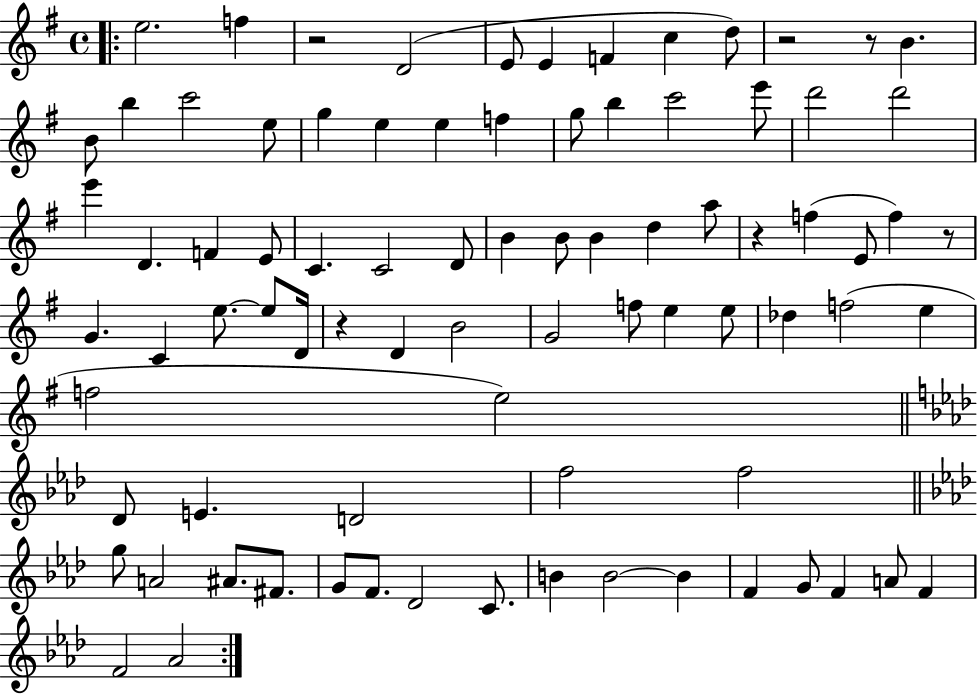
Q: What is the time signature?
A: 4/4